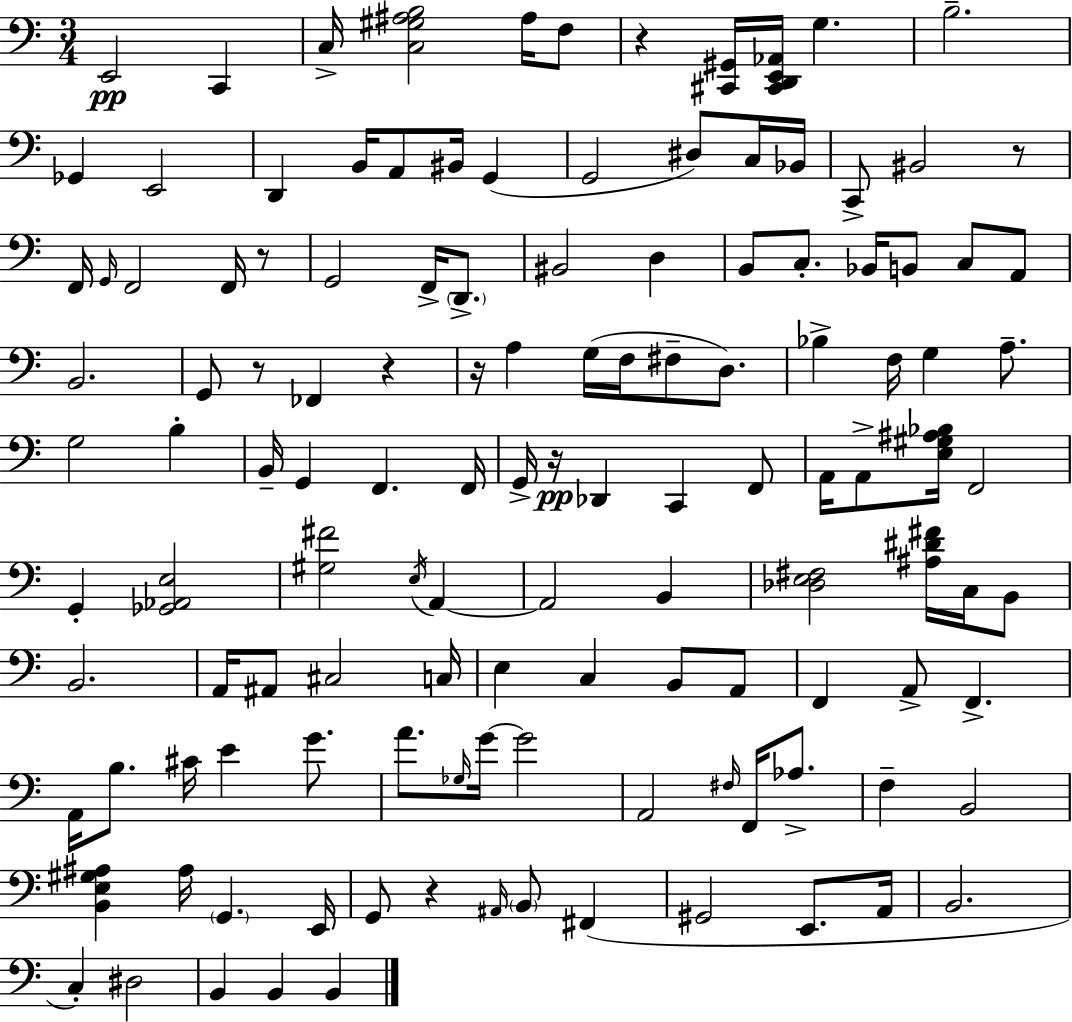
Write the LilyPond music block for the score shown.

{
  \clef bass
  \numericTimeSignature
  \time 3/4
  \key c \major
  e,2\pp c,4 | c16-> <c gis ais b>2 ais16 f8 | r4 <cis, gis,>16 <cis, d, e, aes,>16 g4. | b2.-- | \break ges,4 e,2 | d,4 b,16 a,8 bis,16 g,4( | g,2 dis8) c16 bes,16 | c,8-> bis,2 r8 | \break f,16 \grace { g,16 } f,2 f,16 r8 | g,2 f,16-> \parenthesize d,8.-> | bis,2 d4 | b,8 c8.-. bes,16 b,8 c8 a,8 | \break b,2. | g,8 r8 fes,4 r4 | r16 a4 g16( f16 fis8-- d8.) | bes4-> f16 g4 a8.-- | \break g2 b4-. | b,16-- g,4 f,4. f,16 | g,16-> r16\pp des,4 c,4 f,8 | a,16 a,8-> <e gis ais bes>16 f,2 | \break g,4-. <ges, aes, e>2 | <gis fis'>2 \acciaccatura { e16 } a,4~ | a,2 b,4 | <des e fis>2 <ais dis' fis'>16 c16 b,8 | \break b,2. | a,16 ais,8 cis2 c16 | e4 c4 b,8 a,8 | f,4 a,8-> f,4.-> | \break a,16 b8. cis'16 e'4 g'8. | a'8. \grace { ges16 } g'16~ g'2 | a,2 \grace { fis16 } f,16 aes8.-> | f4-- b,2 | \break <b, e gis ais>4 ais16 \parenthesize g,4. e,16 | g,8 r4 \grace { ais,16 } \parenthesize b,8 fis,4( | gis,2 e,8. a,16 | b,2. | \break c4-.) dis2 | b,4 b,4 b,4 | \bar "|."
}